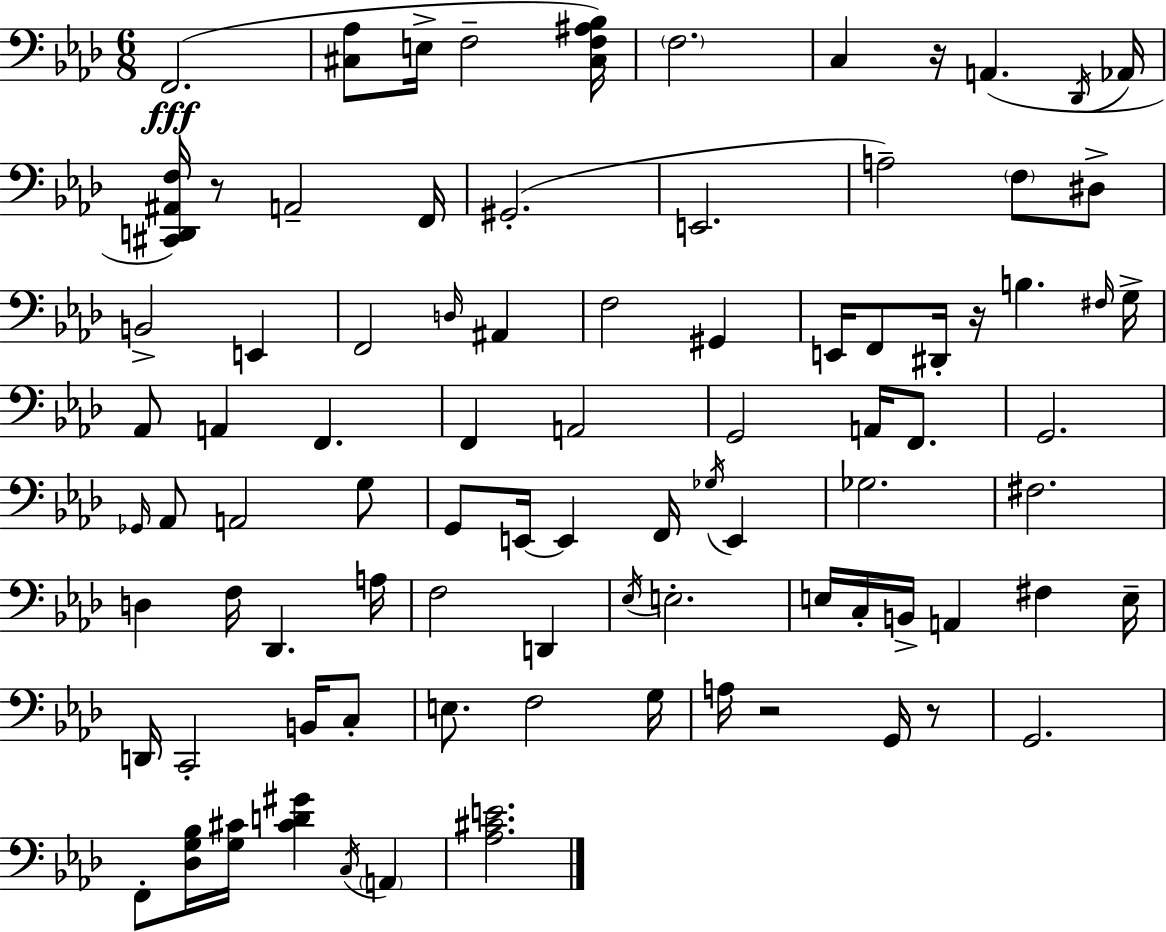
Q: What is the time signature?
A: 6/8